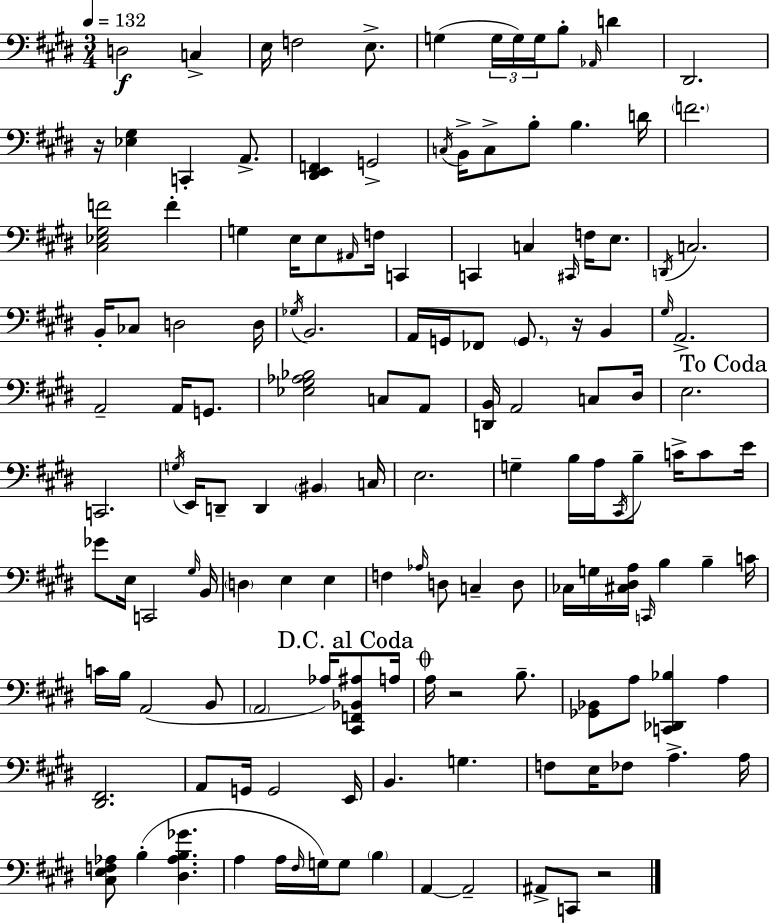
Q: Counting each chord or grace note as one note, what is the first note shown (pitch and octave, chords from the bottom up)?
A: D3